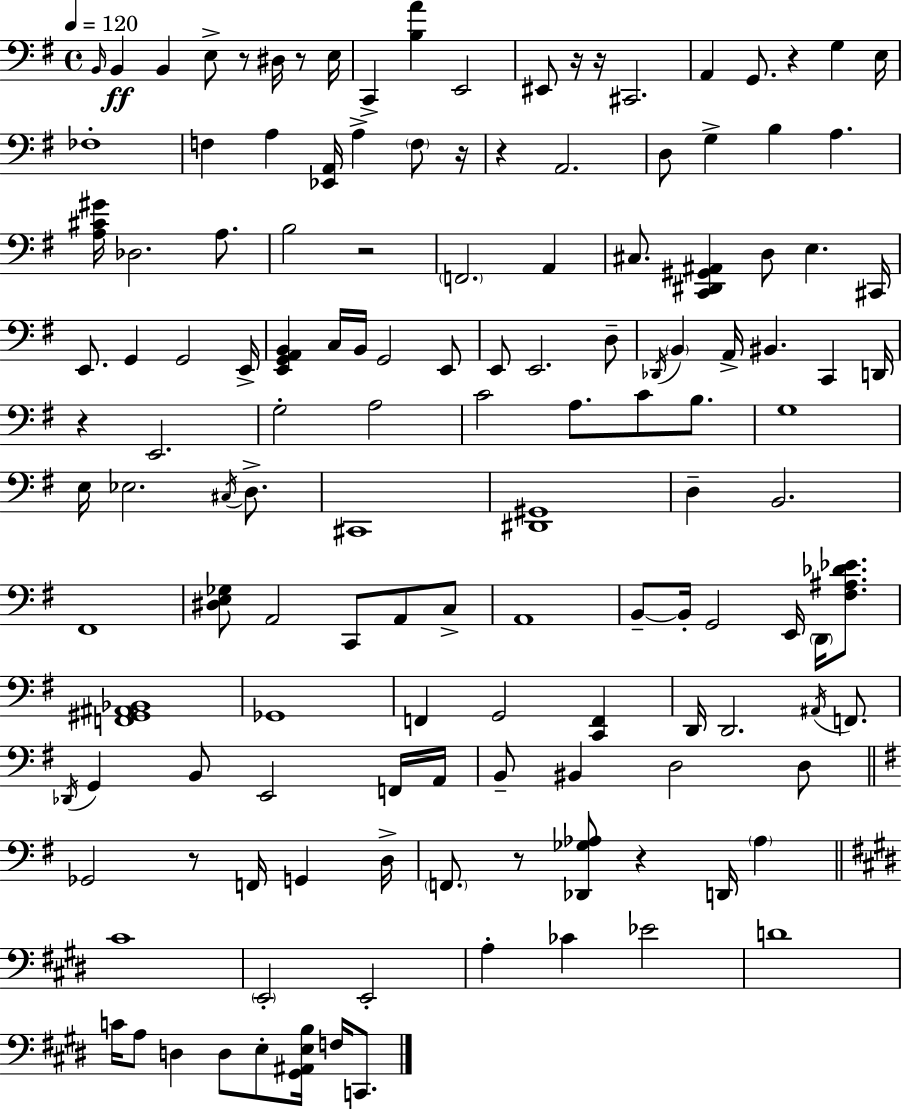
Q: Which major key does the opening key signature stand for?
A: G major